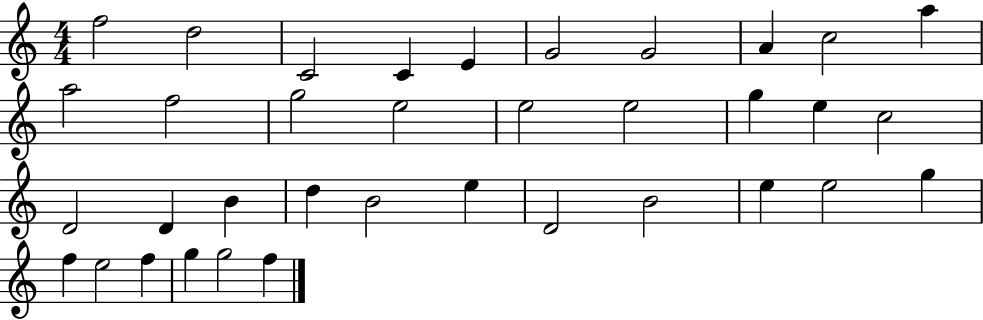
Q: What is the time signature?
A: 4/4